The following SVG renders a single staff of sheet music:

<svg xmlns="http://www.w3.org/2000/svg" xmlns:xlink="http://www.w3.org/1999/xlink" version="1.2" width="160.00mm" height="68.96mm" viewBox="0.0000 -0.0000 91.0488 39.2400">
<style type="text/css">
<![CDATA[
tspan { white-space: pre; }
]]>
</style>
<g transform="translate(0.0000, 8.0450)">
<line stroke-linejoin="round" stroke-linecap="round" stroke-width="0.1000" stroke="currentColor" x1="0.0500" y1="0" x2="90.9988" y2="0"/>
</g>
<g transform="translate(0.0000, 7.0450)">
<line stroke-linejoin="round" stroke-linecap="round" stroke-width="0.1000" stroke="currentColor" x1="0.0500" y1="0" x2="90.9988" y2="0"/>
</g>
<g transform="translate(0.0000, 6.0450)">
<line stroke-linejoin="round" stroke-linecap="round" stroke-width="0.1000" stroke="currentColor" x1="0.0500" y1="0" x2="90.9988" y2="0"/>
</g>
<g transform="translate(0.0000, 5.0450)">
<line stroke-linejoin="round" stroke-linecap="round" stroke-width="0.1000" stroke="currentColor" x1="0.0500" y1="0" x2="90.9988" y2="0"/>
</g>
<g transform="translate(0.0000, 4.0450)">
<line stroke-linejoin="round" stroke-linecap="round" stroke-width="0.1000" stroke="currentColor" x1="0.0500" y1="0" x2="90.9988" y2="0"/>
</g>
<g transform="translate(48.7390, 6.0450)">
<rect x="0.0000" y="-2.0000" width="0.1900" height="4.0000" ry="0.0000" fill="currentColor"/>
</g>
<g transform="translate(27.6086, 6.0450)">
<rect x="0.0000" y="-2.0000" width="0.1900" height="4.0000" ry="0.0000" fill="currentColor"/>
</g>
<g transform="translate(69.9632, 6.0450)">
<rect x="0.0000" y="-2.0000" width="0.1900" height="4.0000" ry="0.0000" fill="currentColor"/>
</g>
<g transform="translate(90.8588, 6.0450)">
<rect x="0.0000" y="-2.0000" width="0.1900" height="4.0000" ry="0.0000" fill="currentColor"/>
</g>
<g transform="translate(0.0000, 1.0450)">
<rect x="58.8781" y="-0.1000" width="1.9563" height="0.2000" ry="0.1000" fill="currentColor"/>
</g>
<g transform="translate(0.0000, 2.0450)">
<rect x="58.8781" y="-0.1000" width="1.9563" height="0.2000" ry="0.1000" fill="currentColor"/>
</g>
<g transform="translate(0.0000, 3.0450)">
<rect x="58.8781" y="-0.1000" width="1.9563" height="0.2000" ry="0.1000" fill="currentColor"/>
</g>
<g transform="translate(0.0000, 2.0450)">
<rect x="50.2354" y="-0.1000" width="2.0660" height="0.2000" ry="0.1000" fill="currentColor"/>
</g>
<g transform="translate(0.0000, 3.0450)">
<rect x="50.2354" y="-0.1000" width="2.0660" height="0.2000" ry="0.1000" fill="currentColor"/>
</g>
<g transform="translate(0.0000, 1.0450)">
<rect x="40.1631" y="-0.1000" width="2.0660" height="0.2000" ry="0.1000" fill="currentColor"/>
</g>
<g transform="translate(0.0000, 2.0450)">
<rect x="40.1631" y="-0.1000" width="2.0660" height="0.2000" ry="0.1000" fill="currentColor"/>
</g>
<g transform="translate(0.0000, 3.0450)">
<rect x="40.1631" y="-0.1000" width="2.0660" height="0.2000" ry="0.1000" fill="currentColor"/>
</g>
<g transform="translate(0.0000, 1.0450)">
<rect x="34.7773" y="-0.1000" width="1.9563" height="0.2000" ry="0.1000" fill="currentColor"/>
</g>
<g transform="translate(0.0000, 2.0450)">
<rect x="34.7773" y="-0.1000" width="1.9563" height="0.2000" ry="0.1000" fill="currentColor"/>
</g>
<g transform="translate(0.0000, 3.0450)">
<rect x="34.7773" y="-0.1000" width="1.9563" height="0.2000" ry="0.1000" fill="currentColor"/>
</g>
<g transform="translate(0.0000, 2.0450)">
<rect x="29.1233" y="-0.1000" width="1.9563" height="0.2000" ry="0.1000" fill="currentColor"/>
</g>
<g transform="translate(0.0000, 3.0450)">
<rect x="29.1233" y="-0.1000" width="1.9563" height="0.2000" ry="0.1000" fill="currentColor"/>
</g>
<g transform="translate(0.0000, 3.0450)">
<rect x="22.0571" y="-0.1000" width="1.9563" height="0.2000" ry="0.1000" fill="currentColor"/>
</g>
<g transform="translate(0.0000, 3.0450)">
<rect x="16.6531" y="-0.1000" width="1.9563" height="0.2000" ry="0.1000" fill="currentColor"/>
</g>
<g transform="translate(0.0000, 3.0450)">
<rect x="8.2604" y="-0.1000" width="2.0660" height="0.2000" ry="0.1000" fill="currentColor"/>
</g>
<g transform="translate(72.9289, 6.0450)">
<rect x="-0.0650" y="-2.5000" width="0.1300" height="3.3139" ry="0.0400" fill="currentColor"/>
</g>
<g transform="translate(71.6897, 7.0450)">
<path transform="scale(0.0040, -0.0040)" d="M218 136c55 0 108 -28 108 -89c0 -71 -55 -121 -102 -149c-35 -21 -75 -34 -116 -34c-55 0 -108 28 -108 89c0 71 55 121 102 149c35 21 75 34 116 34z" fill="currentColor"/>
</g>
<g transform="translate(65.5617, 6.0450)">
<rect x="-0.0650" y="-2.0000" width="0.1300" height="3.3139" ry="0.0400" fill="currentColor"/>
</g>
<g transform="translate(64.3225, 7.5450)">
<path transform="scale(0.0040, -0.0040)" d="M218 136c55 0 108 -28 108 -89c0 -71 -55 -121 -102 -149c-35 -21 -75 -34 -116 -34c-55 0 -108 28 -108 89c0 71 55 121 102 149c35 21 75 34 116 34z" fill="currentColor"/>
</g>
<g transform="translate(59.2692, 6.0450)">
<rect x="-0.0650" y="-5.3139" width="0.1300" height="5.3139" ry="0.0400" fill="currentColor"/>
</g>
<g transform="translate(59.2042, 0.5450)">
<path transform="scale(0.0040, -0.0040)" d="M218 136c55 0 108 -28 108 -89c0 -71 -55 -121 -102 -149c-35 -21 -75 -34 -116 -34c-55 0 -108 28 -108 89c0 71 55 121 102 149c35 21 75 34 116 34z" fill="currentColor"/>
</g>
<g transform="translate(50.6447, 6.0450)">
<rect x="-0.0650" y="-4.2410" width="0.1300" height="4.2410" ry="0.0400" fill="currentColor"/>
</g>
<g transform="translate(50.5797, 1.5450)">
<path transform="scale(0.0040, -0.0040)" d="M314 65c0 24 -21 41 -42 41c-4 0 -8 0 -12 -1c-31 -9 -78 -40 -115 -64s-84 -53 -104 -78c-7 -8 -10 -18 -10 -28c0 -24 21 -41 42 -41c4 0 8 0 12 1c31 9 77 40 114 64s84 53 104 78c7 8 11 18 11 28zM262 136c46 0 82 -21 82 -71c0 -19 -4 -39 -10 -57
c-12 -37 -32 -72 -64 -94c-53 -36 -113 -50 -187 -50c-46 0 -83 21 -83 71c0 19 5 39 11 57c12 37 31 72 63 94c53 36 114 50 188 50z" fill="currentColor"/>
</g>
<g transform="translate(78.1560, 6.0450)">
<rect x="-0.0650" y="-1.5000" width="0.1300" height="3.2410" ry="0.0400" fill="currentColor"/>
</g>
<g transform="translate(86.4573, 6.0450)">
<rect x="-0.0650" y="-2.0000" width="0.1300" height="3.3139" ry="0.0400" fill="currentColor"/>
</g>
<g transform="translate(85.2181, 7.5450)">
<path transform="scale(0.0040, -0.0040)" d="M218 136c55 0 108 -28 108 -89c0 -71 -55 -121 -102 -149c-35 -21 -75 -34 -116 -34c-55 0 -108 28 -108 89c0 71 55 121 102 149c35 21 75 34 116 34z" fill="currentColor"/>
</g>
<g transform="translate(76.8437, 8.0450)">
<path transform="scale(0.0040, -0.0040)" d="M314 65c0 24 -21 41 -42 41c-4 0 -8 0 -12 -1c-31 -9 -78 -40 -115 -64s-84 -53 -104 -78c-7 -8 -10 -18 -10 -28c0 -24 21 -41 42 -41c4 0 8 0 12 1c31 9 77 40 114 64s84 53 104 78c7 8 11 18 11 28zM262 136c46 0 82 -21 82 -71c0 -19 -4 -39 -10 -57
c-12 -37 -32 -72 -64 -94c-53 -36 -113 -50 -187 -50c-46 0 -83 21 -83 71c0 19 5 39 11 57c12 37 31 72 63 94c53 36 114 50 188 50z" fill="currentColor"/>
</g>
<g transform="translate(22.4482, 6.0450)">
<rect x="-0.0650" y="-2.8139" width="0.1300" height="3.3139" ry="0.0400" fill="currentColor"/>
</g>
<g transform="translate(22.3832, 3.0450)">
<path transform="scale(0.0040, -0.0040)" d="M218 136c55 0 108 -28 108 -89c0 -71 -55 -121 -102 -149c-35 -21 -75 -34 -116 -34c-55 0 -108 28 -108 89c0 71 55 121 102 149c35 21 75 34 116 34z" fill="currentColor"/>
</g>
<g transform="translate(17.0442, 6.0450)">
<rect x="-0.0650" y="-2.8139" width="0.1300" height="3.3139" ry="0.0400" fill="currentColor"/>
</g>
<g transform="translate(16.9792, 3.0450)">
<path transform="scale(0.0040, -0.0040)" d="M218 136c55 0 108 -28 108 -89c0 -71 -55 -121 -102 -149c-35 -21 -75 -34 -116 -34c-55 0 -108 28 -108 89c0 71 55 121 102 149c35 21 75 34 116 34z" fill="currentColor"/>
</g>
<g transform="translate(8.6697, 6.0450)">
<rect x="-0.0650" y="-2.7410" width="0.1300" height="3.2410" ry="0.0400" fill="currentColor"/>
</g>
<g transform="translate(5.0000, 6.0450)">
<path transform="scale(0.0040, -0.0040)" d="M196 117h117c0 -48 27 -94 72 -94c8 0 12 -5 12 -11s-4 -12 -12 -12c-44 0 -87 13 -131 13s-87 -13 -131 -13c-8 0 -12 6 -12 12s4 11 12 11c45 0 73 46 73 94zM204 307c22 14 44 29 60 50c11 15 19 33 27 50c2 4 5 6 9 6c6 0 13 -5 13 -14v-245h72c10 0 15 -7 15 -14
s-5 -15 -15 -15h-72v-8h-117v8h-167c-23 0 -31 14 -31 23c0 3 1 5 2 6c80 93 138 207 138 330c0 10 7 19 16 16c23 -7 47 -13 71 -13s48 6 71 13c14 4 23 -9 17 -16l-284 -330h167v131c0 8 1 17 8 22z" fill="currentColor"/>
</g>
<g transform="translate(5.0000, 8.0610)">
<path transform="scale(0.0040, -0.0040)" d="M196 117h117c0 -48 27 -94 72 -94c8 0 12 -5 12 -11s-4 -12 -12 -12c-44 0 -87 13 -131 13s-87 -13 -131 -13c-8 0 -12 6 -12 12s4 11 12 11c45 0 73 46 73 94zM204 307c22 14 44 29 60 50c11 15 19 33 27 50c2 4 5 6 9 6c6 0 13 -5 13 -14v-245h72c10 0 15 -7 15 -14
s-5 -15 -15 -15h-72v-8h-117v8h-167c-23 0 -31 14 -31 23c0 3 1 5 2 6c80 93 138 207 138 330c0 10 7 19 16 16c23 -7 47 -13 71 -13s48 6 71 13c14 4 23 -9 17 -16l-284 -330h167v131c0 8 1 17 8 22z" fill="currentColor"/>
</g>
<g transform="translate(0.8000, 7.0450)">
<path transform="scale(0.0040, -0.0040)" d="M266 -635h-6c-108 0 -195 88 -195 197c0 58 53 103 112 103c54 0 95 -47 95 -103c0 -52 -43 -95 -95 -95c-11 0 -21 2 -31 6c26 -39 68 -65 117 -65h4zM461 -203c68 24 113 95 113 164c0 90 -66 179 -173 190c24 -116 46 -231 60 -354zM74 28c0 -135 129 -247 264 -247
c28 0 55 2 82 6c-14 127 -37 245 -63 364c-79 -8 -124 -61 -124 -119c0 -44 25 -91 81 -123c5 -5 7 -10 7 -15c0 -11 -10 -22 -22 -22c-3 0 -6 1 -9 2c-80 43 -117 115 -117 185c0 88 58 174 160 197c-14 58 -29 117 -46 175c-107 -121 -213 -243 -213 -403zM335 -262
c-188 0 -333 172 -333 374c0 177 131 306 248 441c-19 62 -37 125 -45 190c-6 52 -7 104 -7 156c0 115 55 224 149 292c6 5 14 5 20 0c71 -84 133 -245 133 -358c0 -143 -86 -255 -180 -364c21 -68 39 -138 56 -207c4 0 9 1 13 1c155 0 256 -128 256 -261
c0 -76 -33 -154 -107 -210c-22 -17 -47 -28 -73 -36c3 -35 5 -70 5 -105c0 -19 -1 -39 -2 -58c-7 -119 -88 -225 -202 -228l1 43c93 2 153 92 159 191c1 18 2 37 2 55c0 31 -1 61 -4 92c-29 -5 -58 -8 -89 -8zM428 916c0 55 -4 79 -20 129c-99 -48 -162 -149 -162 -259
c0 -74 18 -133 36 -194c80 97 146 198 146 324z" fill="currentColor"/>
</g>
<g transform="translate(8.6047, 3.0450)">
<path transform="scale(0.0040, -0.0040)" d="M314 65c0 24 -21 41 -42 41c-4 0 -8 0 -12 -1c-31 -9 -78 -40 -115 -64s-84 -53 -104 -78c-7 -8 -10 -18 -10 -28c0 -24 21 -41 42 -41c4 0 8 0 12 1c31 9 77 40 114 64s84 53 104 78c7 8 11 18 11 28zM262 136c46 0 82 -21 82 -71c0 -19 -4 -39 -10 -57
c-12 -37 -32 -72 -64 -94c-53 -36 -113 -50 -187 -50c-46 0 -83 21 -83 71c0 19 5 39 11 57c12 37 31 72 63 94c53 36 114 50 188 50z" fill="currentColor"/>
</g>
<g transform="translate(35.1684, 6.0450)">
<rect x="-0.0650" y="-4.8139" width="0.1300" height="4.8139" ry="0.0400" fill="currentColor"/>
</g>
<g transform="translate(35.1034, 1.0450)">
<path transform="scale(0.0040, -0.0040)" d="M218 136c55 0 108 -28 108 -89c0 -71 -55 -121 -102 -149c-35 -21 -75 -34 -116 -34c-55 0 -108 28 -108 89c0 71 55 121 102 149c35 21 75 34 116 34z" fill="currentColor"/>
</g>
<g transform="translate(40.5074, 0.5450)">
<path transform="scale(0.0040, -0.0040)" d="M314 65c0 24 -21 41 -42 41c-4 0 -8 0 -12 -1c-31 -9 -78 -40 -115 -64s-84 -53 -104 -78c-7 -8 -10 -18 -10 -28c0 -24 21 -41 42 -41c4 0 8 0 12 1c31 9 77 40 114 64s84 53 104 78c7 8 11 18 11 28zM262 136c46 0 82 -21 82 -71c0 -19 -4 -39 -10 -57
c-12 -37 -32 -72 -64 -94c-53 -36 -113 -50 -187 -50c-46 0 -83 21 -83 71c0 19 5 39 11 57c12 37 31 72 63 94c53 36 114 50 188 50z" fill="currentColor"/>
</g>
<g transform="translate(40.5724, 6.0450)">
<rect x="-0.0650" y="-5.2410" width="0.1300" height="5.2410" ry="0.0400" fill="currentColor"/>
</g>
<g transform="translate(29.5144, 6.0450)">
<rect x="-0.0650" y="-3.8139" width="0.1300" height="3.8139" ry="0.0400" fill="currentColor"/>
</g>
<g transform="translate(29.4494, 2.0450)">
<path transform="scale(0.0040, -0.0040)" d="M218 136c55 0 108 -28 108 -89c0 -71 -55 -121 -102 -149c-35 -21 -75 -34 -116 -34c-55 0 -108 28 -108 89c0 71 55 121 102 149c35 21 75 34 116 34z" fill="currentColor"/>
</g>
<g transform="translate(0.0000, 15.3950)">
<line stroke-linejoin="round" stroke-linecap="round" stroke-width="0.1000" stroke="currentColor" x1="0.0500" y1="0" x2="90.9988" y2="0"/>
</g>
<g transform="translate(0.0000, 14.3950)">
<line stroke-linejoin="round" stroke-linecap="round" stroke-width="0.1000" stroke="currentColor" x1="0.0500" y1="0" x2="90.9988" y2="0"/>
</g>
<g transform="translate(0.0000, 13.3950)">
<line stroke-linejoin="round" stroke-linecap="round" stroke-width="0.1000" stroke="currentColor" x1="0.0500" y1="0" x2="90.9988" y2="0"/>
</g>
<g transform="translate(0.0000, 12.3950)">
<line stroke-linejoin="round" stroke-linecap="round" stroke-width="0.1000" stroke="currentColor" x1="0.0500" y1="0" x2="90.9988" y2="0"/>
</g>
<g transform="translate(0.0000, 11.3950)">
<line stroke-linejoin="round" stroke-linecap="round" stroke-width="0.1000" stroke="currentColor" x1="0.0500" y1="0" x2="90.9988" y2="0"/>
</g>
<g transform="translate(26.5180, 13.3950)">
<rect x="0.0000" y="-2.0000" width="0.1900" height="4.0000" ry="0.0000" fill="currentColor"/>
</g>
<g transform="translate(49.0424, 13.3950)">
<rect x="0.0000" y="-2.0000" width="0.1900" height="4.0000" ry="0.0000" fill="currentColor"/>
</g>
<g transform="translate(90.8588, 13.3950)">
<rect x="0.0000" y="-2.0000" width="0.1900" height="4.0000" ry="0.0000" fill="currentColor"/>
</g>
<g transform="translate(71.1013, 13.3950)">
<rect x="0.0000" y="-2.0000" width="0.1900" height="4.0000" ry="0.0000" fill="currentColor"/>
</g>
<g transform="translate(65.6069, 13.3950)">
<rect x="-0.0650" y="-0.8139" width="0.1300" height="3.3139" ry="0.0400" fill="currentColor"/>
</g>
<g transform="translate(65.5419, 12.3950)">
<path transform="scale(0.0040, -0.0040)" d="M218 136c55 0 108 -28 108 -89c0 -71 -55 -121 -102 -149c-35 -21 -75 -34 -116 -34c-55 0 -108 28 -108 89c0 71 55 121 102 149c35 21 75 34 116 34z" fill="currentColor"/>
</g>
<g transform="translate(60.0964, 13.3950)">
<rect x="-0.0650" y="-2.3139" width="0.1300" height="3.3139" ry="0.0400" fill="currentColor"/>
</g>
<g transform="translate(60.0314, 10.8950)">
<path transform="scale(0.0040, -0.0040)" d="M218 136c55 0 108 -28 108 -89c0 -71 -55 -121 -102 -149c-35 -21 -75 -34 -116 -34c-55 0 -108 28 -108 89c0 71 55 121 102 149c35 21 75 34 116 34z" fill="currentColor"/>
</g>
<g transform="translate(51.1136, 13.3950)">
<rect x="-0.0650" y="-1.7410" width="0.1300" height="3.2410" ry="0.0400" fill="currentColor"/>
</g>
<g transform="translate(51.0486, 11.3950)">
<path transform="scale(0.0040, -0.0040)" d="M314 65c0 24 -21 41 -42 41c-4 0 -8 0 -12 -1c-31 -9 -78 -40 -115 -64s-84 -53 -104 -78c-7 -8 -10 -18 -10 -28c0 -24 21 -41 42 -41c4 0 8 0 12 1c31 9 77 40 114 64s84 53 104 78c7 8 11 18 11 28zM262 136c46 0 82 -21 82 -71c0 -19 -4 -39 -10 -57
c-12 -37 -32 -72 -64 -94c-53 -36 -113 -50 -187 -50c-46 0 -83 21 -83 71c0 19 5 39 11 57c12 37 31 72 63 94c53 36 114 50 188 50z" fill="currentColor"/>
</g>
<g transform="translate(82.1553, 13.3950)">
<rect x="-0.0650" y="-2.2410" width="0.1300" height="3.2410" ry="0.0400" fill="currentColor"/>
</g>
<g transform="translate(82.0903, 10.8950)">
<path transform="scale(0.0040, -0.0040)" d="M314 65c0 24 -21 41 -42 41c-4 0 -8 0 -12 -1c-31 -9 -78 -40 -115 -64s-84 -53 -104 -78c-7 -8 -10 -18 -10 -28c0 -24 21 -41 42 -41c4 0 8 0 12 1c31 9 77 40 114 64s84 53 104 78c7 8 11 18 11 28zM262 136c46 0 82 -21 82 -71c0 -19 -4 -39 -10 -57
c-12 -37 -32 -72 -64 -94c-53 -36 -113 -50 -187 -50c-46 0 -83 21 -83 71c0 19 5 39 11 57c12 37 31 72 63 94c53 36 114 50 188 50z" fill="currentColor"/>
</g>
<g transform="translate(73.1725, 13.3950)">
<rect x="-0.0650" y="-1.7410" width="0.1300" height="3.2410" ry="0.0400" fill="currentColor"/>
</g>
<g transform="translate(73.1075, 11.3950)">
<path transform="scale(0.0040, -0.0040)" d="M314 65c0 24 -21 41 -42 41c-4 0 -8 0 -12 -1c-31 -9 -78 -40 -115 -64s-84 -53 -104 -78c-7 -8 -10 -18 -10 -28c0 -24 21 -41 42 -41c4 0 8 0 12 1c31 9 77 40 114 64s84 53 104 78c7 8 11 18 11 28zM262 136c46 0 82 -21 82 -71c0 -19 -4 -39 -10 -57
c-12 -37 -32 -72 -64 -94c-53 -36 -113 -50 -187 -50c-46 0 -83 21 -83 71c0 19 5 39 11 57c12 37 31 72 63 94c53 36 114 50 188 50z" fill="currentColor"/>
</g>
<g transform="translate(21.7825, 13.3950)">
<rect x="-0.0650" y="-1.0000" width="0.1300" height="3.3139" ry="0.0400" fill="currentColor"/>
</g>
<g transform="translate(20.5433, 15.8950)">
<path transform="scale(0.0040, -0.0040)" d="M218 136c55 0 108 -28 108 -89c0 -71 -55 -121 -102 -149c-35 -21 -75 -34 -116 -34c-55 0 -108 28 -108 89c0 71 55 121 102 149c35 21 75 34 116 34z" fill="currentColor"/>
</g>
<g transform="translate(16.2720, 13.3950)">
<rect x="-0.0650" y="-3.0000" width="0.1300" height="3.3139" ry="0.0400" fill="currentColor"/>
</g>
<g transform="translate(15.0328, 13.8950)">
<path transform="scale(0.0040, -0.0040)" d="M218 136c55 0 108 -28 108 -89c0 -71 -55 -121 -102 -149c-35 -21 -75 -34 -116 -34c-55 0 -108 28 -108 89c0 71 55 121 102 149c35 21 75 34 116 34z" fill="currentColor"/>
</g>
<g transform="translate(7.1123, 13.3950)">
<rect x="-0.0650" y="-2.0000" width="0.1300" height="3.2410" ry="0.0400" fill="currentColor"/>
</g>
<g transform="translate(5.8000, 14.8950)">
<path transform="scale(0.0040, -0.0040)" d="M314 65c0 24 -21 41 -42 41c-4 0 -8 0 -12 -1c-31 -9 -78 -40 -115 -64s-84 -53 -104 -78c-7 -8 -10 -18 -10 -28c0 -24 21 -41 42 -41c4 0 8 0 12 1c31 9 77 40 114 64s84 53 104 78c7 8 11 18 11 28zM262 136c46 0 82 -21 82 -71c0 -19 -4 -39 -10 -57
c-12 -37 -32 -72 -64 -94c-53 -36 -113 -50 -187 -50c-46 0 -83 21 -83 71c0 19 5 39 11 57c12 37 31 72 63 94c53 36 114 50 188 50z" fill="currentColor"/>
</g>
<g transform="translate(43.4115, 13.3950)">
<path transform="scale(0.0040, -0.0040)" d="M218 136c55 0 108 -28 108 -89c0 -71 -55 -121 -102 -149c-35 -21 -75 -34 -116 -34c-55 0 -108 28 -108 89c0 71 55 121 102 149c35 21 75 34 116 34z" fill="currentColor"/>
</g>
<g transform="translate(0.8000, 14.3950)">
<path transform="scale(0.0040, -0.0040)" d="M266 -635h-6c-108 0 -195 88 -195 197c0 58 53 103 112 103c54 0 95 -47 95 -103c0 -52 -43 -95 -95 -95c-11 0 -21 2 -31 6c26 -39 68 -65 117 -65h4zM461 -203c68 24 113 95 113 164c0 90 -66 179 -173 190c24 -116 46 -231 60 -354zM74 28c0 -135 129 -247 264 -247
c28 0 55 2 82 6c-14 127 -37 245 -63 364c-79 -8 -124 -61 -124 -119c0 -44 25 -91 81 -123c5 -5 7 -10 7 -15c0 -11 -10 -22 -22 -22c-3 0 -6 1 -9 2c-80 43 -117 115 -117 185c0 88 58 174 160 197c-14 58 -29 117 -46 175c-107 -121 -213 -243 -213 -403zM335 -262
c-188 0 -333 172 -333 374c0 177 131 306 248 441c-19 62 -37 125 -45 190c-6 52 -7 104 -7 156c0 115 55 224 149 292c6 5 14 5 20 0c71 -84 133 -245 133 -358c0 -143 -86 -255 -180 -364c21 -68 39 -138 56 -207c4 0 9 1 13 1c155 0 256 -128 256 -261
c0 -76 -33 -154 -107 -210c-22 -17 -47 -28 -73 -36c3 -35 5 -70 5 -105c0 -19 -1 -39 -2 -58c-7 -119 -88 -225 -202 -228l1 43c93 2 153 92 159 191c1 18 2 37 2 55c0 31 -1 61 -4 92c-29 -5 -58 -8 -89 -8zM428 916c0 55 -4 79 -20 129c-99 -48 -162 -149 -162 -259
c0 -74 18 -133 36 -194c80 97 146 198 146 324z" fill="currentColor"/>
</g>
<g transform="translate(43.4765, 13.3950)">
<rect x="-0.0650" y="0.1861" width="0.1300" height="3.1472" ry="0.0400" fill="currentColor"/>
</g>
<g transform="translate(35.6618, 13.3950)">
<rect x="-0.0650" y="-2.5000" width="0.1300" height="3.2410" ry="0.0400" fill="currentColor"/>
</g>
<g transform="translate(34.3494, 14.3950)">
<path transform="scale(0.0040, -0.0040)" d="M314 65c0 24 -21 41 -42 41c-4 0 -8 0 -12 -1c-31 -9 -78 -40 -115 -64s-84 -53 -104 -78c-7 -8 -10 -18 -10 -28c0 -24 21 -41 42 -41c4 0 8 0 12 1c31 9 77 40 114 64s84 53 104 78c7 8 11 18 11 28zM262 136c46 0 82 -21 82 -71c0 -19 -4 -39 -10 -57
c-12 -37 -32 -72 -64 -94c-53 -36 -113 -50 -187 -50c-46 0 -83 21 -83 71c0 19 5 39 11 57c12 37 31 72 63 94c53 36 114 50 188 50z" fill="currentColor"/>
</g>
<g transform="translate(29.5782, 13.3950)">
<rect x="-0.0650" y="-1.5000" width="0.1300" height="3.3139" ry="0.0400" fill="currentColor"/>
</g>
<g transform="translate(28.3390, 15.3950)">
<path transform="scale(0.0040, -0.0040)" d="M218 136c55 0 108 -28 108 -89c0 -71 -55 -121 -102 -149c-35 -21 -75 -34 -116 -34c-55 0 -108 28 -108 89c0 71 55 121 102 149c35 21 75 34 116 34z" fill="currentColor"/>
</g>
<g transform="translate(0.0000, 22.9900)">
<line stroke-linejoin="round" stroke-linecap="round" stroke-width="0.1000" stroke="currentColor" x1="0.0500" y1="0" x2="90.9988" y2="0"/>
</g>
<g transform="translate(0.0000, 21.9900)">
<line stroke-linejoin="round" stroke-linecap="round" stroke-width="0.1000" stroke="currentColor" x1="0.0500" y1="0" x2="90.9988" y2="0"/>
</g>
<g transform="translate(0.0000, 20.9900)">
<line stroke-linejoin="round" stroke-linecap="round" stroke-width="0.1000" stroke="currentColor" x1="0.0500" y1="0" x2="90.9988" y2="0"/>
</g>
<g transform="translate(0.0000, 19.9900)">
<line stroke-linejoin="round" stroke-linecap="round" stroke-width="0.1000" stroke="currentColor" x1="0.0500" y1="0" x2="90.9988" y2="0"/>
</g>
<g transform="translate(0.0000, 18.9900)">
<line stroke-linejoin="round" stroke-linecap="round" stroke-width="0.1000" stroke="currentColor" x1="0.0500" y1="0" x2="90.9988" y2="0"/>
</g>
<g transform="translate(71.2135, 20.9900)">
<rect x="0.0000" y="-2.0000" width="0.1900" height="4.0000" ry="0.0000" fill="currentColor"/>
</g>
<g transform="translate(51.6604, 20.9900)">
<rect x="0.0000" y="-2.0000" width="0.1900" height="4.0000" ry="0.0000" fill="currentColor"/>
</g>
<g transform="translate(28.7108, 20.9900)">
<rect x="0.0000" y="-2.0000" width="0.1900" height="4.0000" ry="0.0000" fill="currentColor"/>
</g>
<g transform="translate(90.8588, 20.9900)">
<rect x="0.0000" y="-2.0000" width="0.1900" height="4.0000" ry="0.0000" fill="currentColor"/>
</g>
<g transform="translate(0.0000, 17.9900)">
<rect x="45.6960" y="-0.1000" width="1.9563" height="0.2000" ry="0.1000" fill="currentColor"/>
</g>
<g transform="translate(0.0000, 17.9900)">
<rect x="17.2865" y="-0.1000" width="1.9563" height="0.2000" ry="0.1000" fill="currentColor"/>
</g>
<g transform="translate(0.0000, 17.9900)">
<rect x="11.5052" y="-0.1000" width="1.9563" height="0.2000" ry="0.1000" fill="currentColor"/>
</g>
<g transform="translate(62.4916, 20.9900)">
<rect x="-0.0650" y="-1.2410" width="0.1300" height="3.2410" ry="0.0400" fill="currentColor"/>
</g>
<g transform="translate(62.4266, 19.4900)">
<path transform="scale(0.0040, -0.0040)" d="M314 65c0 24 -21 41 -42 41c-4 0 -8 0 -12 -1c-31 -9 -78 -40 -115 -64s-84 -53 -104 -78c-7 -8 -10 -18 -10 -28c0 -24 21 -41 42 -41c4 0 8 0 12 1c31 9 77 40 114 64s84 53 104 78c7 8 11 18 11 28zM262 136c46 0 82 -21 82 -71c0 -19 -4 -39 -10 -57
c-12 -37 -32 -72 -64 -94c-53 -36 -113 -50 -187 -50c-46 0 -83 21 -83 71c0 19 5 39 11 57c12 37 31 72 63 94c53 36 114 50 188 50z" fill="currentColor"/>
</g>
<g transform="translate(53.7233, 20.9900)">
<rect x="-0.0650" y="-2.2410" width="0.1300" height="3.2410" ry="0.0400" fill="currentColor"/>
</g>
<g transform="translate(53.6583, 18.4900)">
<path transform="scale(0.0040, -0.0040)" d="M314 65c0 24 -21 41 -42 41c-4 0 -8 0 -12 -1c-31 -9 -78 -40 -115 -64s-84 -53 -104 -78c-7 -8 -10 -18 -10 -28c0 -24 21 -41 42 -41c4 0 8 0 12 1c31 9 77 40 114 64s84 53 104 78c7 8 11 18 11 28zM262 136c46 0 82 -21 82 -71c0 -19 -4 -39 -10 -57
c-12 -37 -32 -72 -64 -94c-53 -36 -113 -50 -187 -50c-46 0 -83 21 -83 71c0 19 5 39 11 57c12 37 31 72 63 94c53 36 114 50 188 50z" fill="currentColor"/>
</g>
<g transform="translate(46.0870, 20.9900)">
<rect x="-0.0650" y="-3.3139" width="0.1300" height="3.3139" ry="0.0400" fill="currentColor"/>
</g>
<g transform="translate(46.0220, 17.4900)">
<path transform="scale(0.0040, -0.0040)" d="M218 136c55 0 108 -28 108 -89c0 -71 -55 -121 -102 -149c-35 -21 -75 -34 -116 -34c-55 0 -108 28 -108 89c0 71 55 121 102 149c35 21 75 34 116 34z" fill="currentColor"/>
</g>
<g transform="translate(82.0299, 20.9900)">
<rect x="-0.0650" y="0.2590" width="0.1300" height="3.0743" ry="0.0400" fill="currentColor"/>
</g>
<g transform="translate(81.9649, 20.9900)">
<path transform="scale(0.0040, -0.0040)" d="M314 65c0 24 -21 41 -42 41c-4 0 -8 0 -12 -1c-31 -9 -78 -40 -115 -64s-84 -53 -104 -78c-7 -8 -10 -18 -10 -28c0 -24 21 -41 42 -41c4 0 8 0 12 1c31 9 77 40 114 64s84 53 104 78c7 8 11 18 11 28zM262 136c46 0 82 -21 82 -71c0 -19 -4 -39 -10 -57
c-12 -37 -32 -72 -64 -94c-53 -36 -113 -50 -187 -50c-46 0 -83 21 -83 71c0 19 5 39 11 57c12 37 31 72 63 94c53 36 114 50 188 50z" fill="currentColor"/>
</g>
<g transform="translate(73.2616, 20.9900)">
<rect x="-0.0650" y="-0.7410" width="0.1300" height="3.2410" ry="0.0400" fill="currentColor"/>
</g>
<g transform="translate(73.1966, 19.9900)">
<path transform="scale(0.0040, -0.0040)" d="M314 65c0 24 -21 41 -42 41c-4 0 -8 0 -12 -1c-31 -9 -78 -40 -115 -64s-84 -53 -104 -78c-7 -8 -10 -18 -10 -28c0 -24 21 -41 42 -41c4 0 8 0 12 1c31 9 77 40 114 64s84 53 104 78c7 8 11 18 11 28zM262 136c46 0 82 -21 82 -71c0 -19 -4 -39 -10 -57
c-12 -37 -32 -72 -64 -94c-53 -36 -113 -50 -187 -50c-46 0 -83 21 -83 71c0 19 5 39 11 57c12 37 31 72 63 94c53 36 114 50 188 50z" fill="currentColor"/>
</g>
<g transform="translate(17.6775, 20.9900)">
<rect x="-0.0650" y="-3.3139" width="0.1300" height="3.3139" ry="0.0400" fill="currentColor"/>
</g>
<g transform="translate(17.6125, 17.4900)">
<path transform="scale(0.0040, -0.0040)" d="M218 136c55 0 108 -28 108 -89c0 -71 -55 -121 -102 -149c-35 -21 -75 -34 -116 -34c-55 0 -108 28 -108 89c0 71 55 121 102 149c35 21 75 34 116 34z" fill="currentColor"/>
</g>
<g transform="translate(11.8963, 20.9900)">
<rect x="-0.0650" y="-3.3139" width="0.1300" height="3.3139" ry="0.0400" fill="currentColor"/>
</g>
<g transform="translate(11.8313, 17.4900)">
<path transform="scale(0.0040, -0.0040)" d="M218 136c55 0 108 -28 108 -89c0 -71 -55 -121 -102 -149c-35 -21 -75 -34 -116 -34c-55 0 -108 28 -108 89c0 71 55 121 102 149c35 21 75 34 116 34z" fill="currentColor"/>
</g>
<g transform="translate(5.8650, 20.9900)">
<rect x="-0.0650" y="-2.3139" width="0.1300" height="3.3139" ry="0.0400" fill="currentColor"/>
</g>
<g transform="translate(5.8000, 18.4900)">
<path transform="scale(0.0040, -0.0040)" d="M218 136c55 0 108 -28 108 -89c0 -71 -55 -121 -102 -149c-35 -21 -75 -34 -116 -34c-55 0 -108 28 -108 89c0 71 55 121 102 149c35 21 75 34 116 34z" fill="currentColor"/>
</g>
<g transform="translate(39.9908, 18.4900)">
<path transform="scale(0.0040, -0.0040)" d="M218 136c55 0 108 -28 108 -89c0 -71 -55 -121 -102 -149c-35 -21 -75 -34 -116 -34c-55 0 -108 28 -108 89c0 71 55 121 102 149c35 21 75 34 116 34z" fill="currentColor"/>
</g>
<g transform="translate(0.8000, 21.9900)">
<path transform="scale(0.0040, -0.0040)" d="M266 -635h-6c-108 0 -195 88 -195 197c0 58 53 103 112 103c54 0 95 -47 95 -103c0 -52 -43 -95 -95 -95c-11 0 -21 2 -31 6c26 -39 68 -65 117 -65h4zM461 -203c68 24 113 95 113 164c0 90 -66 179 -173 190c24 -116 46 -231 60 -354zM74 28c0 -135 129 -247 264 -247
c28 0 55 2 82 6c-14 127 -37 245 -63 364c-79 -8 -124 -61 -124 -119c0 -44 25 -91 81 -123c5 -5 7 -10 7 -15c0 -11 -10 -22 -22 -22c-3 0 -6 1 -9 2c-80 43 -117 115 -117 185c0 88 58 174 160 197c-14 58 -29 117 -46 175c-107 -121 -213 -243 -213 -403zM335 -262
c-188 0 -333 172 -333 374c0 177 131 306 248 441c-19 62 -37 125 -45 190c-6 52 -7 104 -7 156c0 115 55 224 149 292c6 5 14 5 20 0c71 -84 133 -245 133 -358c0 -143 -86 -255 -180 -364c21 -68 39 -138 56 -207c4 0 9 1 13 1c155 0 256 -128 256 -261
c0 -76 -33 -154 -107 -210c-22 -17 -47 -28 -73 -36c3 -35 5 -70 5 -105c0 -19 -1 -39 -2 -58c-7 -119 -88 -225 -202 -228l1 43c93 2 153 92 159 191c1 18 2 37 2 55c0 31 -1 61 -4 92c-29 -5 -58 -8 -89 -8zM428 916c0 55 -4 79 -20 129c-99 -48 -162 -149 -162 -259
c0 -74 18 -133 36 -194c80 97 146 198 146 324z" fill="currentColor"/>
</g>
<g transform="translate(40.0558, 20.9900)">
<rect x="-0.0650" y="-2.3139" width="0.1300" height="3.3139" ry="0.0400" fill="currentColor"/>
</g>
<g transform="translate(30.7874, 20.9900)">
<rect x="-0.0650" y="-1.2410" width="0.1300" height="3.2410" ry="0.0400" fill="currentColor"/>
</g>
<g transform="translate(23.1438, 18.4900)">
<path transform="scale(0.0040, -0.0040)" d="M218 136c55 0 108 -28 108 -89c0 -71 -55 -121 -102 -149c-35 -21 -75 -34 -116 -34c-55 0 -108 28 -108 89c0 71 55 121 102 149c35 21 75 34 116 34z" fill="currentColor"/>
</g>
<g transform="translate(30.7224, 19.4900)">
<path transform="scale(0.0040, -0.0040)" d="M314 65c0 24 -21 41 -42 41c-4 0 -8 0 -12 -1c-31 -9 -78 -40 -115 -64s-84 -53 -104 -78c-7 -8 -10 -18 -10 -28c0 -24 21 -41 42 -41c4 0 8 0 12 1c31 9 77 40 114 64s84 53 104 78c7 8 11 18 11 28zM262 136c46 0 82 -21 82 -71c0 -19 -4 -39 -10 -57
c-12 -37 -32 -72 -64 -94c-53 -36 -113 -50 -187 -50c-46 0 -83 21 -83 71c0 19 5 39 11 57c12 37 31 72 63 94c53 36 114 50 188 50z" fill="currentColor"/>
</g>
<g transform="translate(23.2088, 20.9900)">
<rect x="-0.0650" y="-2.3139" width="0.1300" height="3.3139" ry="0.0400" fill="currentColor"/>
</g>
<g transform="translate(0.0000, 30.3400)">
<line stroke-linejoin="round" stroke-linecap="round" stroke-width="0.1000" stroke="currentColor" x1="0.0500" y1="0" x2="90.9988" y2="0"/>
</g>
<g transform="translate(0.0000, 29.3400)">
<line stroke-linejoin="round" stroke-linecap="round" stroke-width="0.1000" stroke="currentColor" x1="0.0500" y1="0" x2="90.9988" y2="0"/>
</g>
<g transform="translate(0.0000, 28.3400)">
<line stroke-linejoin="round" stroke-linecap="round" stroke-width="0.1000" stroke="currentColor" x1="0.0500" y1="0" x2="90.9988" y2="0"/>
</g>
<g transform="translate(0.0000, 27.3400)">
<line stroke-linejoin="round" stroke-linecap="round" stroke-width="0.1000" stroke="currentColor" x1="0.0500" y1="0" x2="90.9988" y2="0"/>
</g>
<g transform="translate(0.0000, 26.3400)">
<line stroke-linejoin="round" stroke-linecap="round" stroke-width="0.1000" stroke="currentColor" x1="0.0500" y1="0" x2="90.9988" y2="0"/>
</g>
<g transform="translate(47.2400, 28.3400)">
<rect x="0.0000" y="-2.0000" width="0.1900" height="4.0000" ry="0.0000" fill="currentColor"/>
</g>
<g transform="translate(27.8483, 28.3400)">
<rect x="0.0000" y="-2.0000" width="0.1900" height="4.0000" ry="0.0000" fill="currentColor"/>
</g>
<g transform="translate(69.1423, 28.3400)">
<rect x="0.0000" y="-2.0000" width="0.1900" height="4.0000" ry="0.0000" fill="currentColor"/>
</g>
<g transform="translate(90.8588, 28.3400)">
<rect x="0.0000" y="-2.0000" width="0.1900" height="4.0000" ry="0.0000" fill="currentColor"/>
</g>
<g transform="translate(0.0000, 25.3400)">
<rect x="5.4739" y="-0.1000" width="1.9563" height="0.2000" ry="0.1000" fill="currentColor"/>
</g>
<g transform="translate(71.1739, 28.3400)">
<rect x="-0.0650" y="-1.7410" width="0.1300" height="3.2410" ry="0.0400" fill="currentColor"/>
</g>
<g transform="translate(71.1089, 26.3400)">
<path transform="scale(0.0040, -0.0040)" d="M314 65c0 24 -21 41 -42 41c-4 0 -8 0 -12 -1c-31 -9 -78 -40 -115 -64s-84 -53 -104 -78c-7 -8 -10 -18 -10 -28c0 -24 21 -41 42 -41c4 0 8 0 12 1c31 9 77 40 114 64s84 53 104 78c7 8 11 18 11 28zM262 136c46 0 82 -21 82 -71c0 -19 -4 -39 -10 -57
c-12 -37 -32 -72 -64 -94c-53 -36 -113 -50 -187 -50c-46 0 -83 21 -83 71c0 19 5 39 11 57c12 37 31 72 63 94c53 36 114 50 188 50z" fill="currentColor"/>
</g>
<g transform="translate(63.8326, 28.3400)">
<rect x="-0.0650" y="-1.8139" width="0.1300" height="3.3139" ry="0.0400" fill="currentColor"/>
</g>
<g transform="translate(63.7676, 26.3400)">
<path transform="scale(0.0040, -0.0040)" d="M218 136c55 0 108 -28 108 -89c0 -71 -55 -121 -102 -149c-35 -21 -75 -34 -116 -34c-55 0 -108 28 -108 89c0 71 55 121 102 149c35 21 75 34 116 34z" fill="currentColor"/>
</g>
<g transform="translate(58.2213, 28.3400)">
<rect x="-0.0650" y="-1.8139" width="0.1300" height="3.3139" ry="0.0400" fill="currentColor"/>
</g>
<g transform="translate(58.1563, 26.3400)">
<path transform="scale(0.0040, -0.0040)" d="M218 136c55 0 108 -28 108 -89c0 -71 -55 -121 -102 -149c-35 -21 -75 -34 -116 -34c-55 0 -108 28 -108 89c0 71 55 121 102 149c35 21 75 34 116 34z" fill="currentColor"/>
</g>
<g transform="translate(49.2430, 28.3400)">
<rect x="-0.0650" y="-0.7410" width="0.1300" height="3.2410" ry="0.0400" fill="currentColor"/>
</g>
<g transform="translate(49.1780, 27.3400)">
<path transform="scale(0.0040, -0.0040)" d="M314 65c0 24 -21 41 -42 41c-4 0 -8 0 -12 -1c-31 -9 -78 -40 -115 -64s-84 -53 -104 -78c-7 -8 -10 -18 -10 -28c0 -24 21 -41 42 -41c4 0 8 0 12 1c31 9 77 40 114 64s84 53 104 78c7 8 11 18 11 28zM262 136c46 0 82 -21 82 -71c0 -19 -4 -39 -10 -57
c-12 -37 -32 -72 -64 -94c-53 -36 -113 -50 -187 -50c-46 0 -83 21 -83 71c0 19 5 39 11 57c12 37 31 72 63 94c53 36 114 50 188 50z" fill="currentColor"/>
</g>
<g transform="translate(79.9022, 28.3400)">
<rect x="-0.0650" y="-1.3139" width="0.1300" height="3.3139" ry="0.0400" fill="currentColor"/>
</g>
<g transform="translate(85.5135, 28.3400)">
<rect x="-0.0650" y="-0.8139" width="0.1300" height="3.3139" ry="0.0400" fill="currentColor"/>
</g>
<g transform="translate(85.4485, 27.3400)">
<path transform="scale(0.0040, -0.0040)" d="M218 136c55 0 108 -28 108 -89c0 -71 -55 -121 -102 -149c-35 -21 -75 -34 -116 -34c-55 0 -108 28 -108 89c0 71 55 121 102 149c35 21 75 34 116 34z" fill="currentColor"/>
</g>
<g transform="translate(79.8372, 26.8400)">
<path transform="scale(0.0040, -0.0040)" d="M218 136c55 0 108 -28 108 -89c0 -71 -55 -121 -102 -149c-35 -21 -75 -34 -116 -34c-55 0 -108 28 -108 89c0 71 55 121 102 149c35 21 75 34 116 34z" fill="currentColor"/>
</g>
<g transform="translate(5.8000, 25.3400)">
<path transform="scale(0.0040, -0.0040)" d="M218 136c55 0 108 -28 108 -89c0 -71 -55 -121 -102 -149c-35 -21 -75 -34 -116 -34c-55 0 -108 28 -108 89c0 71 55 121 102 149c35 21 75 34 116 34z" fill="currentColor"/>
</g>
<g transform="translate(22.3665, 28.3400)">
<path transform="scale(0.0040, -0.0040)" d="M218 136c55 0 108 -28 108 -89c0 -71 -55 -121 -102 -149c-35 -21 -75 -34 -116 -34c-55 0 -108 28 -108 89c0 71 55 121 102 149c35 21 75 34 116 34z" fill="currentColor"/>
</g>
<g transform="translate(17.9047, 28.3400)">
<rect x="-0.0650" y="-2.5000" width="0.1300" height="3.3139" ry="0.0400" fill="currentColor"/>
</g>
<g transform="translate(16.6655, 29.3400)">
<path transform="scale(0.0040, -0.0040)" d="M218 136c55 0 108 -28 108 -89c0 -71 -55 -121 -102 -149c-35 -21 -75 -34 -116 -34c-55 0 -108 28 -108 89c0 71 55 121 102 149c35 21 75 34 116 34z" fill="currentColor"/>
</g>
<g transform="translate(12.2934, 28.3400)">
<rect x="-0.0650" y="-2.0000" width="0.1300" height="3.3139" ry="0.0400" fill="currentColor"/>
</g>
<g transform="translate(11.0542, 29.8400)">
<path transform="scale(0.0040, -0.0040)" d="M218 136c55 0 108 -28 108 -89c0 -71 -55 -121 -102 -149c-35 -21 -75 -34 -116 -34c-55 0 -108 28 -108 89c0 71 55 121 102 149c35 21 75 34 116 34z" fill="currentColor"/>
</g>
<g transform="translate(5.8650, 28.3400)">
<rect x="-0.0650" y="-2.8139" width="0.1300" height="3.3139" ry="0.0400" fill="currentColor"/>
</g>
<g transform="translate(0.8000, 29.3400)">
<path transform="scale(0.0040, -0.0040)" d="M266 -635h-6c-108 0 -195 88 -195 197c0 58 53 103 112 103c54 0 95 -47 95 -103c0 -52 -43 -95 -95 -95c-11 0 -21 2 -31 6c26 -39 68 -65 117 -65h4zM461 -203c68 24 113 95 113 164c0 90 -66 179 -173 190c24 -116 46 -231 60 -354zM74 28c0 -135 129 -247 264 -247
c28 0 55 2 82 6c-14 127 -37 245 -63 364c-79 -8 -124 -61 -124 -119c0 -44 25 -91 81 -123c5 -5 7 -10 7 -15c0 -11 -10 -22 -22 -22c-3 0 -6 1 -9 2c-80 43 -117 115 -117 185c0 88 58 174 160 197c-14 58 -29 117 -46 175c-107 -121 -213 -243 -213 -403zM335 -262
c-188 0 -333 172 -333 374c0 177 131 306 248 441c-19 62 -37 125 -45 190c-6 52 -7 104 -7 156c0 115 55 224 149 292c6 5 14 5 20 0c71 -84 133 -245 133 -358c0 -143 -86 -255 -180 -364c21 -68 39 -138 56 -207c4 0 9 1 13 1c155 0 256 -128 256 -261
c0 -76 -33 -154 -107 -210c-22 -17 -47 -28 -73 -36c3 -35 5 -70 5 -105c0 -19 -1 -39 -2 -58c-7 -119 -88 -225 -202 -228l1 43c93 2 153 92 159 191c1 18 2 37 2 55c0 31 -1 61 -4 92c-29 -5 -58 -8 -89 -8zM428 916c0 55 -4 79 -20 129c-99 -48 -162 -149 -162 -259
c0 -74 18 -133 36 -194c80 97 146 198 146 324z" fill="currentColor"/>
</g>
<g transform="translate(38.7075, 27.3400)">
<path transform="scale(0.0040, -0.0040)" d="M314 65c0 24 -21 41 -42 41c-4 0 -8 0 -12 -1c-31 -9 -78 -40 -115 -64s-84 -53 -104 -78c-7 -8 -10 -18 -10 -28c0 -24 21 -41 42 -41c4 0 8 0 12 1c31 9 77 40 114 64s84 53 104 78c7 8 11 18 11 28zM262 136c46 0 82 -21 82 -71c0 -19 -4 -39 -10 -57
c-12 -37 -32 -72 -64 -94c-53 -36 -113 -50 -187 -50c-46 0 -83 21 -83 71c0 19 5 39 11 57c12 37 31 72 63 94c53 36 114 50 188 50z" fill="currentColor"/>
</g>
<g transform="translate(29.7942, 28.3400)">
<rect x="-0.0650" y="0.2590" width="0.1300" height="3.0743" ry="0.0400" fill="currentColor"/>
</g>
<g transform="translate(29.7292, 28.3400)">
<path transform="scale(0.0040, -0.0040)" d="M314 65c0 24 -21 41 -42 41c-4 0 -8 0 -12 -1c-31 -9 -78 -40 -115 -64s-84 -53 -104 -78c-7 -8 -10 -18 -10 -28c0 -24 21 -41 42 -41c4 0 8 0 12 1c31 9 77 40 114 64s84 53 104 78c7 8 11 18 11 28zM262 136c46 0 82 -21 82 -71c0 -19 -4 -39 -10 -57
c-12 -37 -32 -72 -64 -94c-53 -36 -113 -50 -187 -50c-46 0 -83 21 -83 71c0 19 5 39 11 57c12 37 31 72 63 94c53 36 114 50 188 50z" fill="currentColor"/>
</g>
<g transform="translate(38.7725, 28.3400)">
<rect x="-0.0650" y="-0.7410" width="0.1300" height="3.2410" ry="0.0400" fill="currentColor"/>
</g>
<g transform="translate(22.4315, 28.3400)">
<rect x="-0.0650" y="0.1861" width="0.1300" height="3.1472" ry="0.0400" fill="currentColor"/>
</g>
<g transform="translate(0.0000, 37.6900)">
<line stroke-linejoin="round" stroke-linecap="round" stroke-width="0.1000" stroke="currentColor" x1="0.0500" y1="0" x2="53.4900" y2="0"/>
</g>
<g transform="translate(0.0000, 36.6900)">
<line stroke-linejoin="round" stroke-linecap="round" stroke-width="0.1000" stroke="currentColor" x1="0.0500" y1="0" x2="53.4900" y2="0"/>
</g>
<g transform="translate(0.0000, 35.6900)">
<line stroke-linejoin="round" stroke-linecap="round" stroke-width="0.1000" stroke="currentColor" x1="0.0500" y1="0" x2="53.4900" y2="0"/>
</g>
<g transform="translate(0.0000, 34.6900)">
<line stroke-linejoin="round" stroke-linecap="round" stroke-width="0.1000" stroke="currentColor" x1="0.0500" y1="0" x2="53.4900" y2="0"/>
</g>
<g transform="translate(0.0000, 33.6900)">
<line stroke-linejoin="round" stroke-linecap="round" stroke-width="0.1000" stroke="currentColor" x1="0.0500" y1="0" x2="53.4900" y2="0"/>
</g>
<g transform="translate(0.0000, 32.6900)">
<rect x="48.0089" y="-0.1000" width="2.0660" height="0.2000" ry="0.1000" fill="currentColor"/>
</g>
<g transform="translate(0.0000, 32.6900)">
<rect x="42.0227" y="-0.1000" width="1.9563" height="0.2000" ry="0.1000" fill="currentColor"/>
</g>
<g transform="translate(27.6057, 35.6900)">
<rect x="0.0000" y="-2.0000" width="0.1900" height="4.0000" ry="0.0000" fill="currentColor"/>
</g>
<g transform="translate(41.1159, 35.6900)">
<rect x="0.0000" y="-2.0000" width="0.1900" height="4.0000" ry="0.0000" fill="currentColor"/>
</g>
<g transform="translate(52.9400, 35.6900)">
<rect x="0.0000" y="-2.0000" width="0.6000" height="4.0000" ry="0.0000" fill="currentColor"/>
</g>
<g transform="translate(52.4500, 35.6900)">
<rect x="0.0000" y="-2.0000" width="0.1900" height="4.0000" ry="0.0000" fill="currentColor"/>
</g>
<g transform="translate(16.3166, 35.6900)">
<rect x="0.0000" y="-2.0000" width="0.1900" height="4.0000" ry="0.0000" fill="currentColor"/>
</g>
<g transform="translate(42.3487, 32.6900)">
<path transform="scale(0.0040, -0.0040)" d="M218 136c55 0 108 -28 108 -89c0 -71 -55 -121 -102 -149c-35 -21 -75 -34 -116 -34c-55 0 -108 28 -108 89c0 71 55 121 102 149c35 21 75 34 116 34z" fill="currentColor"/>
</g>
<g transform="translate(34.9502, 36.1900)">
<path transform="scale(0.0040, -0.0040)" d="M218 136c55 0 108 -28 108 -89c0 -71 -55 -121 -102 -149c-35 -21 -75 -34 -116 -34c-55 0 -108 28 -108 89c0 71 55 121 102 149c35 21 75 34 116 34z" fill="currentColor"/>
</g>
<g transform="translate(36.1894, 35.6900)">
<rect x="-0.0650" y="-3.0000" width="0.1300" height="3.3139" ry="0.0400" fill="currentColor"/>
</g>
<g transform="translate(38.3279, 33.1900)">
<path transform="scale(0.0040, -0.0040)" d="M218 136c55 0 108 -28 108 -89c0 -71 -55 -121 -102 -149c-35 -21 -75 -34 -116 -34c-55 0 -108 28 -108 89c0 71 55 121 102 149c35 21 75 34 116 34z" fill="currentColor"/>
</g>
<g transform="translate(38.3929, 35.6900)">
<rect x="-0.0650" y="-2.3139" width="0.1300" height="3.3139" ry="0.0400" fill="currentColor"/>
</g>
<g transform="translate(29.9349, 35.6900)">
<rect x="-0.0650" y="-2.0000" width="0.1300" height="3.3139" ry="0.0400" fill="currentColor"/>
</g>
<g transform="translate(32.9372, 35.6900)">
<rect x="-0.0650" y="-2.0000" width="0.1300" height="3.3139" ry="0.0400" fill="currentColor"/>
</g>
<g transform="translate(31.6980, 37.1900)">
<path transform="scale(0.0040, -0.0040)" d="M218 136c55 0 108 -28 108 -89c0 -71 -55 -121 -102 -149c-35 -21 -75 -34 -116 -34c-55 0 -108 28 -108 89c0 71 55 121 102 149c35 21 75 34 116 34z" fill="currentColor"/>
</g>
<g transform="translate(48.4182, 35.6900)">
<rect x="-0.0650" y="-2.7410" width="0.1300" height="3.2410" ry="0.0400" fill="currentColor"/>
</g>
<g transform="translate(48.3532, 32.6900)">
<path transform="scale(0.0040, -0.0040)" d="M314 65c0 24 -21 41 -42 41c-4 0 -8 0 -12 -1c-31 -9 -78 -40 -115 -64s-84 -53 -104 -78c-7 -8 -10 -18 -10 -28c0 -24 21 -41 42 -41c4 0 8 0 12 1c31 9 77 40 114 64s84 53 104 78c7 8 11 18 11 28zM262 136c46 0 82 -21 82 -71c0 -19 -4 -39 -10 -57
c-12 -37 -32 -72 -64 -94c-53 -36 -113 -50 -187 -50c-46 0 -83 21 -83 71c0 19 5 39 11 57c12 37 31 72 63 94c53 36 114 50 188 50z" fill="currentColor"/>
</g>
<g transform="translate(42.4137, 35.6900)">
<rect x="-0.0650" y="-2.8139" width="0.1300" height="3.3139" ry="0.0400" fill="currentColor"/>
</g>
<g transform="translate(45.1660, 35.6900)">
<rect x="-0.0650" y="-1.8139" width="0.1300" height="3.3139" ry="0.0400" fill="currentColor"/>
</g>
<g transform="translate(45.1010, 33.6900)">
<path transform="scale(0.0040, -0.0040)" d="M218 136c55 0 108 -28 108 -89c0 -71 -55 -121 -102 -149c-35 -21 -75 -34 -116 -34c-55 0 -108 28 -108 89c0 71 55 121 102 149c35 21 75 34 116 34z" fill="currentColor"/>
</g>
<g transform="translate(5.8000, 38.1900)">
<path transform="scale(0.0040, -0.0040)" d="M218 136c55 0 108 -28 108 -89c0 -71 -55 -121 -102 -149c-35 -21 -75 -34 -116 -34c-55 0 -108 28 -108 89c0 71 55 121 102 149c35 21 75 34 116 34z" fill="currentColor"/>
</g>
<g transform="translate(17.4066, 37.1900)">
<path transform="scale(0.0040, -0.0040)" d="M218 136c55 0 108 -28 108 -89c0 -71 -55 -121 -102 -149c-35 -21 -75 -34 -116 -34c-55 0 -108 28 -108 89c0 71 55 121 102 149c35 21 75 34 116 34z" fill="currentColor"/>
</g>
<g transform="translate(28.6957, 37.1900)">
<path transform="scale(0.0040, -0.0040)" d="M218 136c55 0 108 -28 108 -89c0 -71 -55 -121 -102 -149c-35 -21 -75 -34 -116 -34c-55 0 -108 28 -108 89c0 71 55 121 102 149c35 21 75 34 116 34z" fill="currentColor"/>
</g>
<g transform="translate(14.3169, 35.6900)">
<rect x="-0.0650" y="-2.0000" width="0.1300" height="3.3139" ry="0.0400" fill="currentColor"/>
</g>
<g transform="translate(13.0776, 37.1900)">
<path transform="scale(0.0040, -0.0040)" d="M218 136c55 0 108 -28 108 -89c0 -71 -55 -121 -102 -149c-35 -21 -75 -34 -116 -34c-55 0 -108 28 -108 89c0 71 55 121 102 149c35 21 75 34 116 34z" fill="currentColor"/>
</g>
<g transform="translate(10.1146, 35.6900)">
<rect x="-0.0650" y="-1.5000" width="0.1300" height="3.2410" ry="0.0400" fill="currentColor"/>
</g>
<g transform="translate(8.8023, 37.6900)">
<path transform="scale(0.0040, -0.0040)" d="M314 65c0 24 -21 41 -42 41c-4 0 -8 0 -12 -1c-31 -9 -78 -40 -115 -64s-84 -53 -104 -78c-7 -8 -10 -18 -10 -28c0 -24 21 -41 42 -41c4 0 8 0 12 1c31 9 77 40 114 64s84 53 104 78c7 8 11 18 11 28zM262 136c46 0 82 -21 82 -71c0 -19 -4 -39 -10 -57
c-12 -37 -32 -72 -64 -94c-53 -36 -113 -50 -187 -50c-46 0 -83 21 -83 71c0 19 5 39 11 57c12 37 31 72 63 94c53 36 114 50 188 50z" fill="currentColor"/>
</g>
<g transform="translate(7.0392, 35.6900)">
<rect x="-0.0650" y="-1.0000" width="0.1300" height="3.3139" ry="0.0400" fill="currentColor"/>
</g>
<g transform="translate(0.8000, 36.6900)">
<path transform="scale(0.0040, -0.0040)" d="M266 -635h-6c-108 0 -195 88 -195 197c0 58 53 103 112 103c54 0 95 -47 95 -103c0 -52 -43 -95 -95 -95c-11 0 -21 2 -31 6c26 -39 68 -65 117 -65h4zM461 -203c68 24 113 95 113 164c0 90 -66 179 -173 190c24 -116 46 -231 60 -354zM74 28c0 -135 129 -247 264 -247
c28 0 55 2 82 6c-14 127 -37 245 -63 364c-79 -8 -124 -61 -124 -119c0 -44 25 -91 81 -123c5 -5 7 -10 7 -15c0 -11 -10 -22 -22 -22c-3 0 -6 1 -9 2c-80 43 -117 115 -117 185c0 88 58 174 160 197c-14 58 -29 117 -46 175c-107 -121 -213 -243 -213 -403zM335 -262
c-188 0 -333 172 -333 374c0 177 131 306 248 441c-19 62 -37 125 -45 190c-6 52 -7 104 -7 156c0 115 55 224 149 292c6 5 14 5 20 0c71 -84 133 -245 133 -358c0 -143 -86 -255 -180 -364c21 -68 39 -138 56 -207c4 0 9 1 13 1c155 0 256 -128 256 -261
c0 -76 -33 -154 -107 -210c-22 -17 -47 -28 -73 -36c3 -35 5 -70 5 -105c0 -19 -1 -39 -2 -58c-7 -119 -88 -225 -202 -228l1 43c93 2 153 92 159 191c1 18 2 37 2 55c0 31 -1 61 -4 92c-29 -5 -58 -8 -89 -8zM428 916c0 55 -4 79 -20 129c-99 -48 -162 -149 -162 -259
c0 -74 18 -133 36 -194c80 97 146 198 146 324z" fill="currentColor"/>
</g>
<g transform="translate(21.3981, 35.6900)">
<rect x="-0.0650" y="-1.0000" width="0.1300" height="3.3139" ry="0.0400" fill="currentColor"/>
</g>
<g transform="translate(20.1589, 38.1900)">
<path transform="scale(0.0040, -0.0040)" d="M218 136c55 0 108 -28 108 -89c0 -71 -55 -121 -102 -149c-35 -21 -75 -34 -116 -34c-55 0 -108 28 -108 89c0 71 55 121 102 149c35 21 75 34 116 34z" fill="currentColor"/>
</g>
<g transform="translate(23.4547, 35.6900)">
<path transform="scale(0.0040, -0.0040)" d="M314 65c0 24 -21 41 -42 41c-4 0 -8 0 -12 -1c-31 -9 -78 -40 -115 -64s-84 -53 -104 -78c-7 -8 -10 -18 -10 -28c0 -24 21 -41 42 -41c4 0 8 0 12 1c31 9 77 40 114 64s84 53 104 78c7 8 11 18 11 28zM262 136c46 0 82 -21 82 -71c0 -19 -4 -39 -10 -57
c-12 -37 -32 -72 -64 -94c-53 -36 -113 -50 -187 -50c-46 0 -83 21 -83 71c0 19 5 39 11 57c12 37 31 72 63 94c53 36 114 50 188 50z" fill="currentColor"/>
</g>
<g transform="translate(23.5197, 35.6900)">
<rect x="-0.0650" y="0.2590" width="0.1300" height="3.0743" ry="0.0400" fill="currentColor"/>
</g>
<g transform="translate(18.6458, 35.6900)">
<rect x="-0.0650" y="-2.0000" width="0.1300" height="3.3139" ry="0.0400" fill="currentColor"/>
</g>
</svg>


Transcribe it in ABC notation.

X:1
T:
M:4/4
L:1/8
K:C
a4 a2 a2 | c'2 e'2 f'4 | d'4 f'2 F2 | G2 E4 F2 |
F4 A2 D2 | E2 G4 B2 | f4 g2 d2 | f4 g4 |
g2 b2 b2 g2 | e4 g2 b2 | g4 e4 | d4 B4 |
a2 F2 G2 B2 | B4 d4 | d4 f2 f2 | f4 e2 d2 |
D2 E4 F2 | F2 D2 B4 | F2 F2 A2 g2 | a2 f2 a4 |]